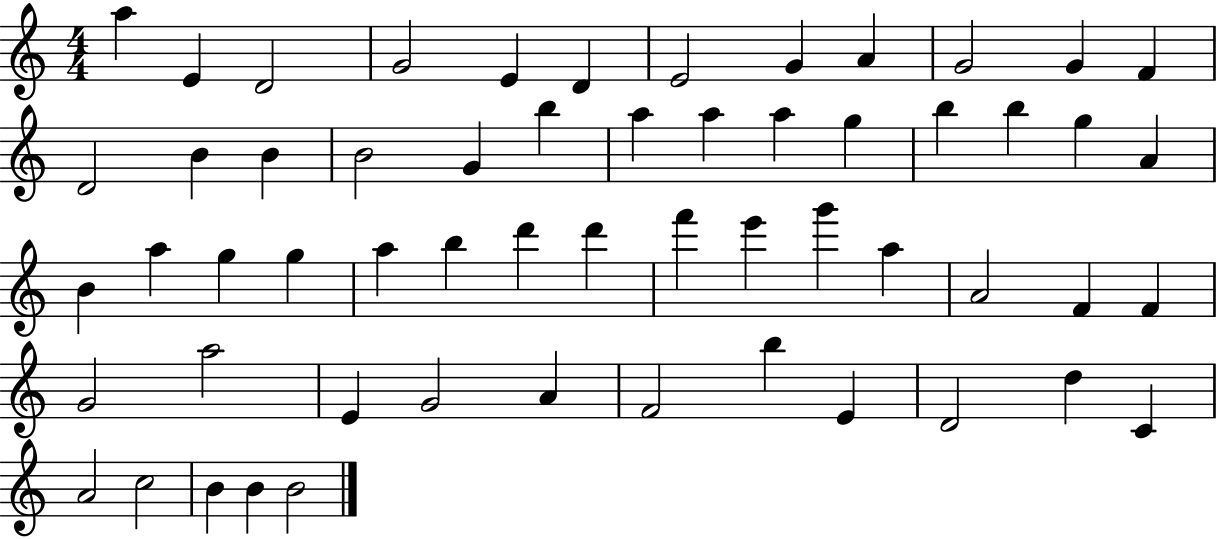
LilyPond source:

{
  \clef treble
  \numericTimeSignature
  \time 4/4
  \key c \major
  a''4 e'4 d'2 | g'2 e'4 d'4 | e'2 g'4 a'4 | g'2 g'4 f'4 | \break d'2 b'4 b'4 | b'2 g'4 b''4 | a''4 a''4 a''4 g''4 | b''4 b''4 g''4 a'4 | \break b'4 a''4 g''4 g''4 | a''4 b''4 d'''4 d'''4 | f'''4 e'''4 g'''4 a''4 | a'2 f'4 f'4 | \break g'2 a''2 | e'4 g'2 a'4 | f'2 b''4 e'4 | d'2 d''4 c'4 | \break a'2 c''2 | b'4 b'4 b'2 | \bar "|."
}